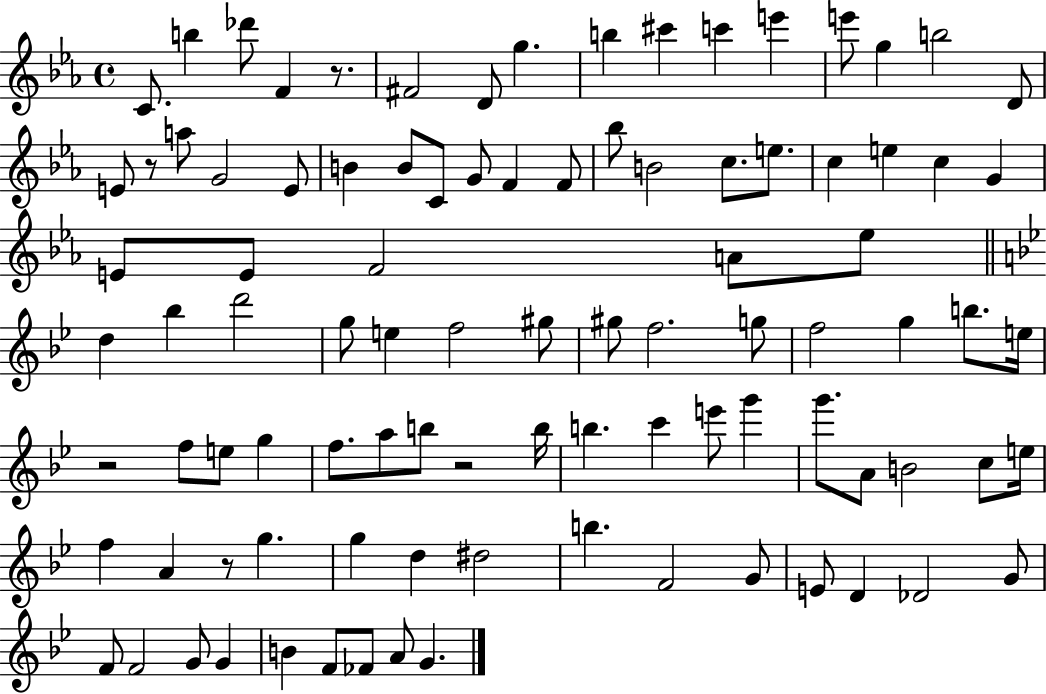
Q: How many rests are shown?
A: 5